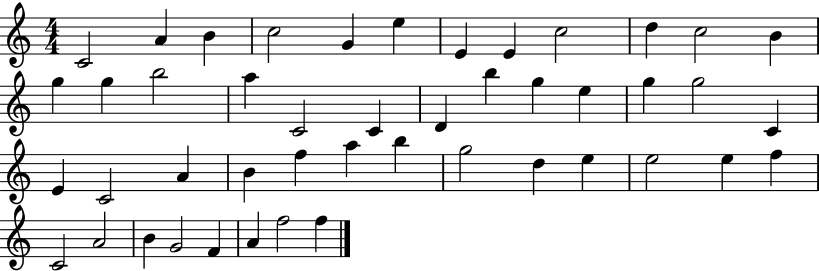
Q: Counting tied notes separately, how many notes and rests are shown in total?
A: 46